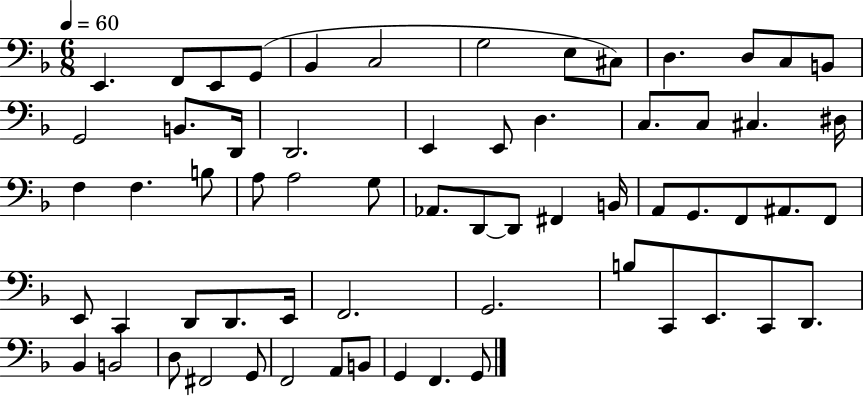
E2/q. F2/e E2/e G2/e Bb2/q C3/h G3/h E3/e C#3/e D3/q. D3/e C3/e B2/e G2/h B2/e. D2/s D2/h. E2/q E2/e D3/q. C3/e. C3/e C#3/q. D#3/s F3/q F3/q. B3/e A3/e A3/h G3/e Ab2/e. D2/e D2/e F#2/q B2/s A2/e G2/e. F2/e A#2/e. F2/e E2/e C2/q D2/e D2/e. E2/s F2/h. G2/h. B3/e C2/e E2/e. C2/e D2/e. Bb2/q B2/h D3/e F#2/h G2/e F2/h A2/e B2/e G2/q F2/q. G2/e